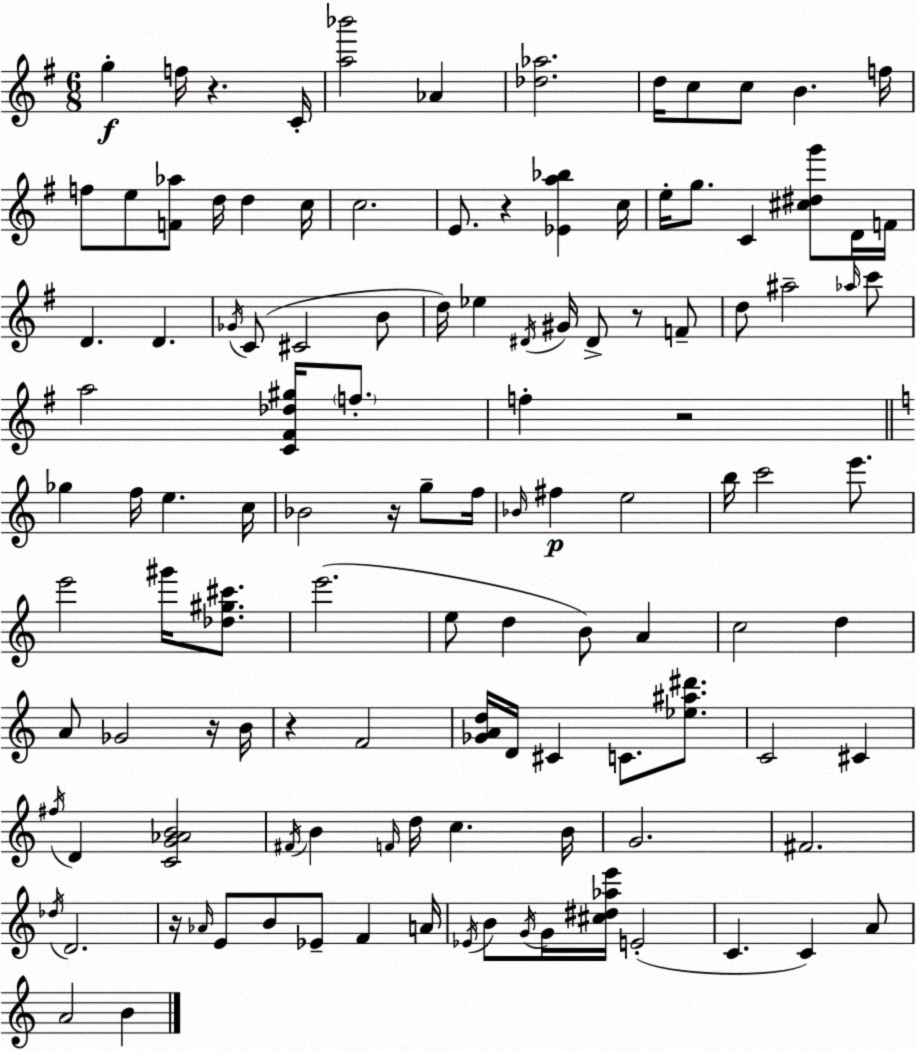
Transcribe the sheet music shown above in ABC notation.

X:1
T:
M:6/8
L:1/8
K:Em
!f!.g2 =f/2 z3 .C/2 | [a_b']4 _A2 | [_d_a]6 | d/2 c c B3 =f/2 |
=f e [=F_a] d/2 d2 c/2 | c6 | E3/2 z2 [_Ea_b]2 c/2 | .e/2 g3/2 C2 [^c^dg'] =D/2 =F/2 |
D3 D3 | {/_G/2} (C ^C4 B | d/2) _e2 {/^D/2} ^G/2 !accent!^D z !tenuto!=F | d !tenuto!^a4 {_a/2} c' |
a4 [CF_d^g]/2 .=f3/2 | .=f2 z4 ||
K:Am
_g2 f/2 e3 c/2 | _B4 z/2 !tenuto!g f/2 | {_B/2} !p!^f2 e4 | b/2 c'4 e'3/2 |
e'4 ^g'/2 [_d^g^c']3/2 | (e'6 | e d2 B) A2 | c4 d2 |
A _G4 z/2 B/2 | z2 F4 | [_GAd]/2 D/2 ^C2 =C3/2 [_e^a^d']3/2 | C4 ^C2 |
{/^f/2} D2 [CG_AB]4 | {/^F/2} B2 {=F/2} d/2 c3 B/2 | G6 | ^F6 |
{/_d/2} =D6 | z/2 {_A/2} E B !tenuto!_E F2 =A/2 | {/_E/2} B {/G/2} G/2 [^c^d_a=e']/2 (.=E4 | C3 C2) A |
A4 B2 |]